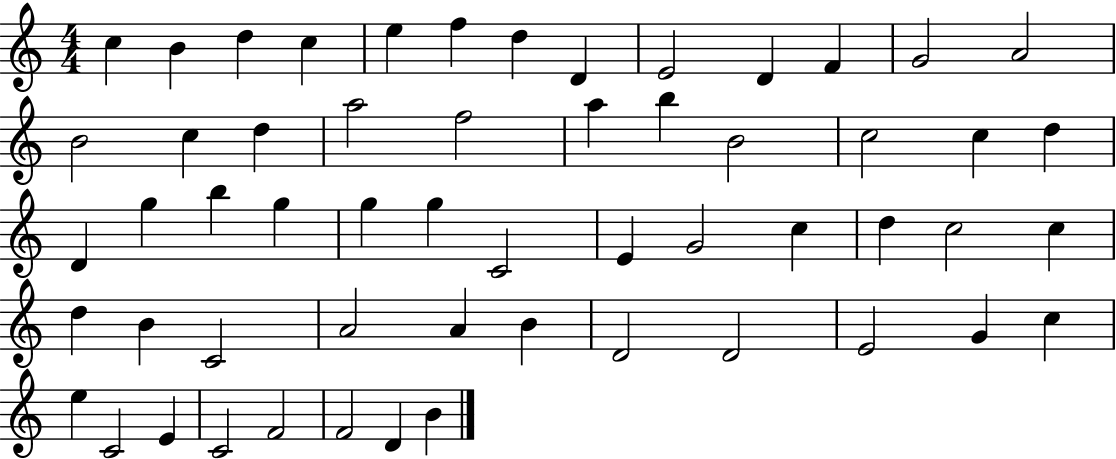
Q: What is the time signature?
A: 4/4